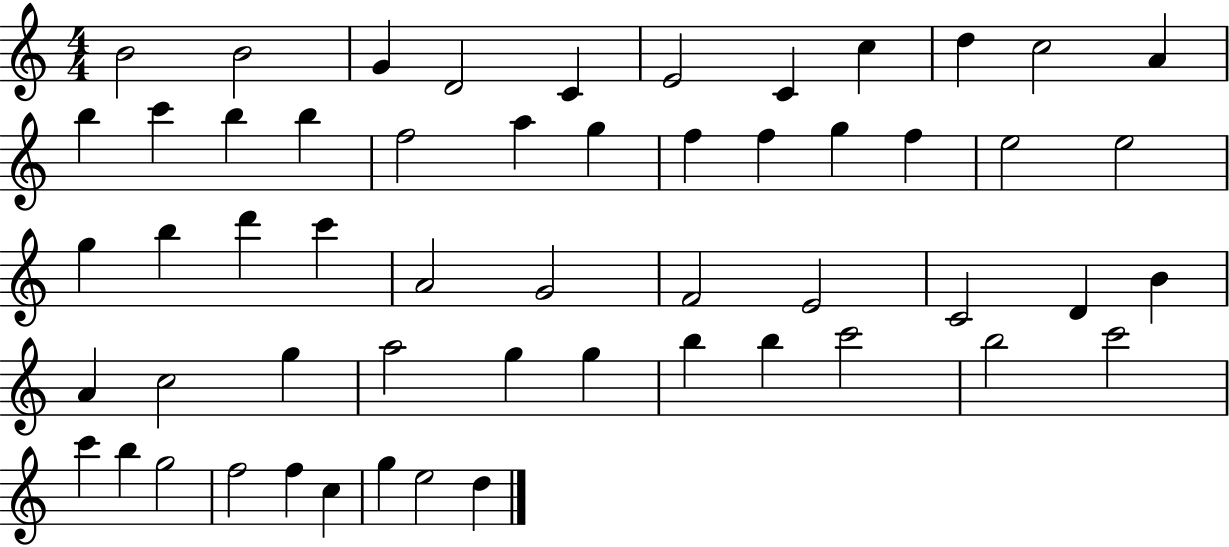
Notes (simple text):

B4/h B4/h G4/q D4/h C4/q E4/h C4/q C5/q D5/q C5/h A4/q B5/q C6/q B5/q B5/q F5/h A5/q G5/q F5/q F5/q G5/q F5/q E5/h E5/h G5/q B5/q D6/q C6/q A4/h G4/h F4/h E4/h C4/h D4/q B4/q A4/q C5/h G5/q A5/h G5/q G5/q B5/q B5/q C6/h B5/h C6/h C6/q B5/q G5/h F5/h F5/q C5/q G5/q E5/h D5/q